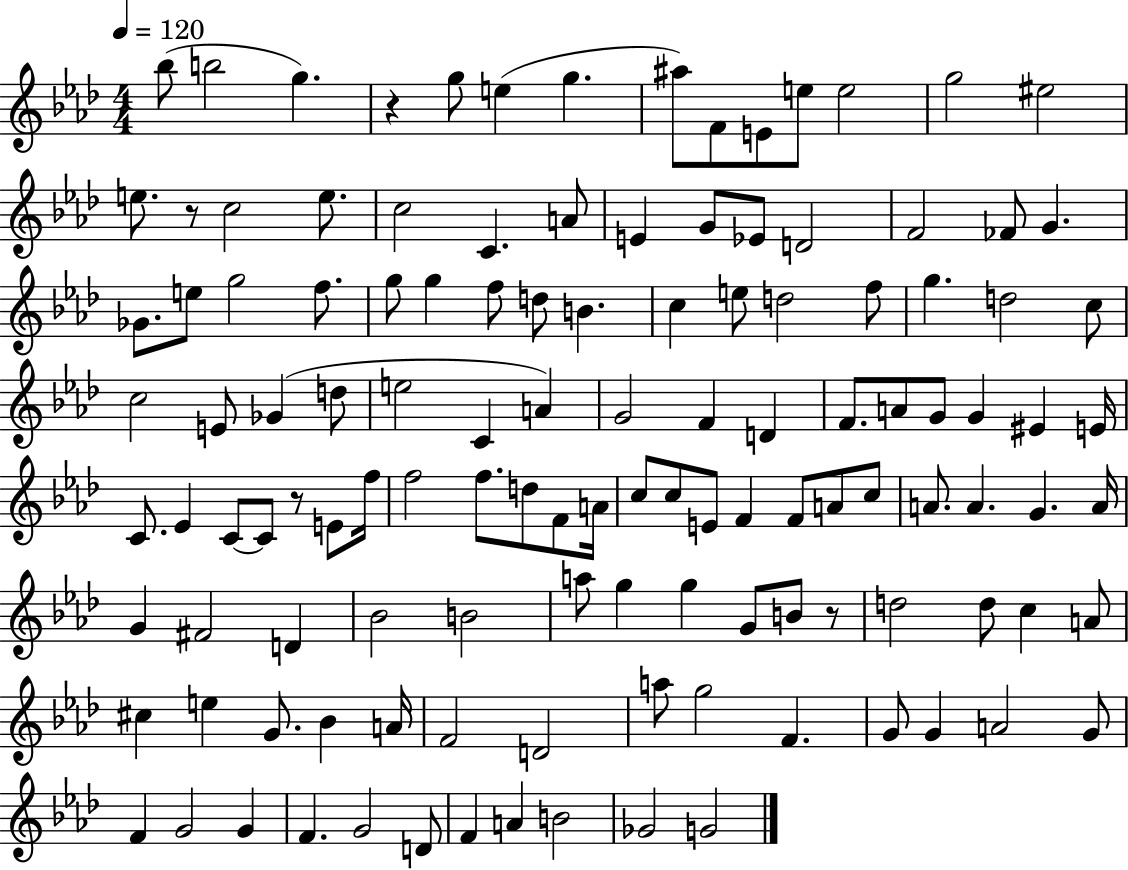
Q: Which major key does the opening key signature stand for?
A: Ab major